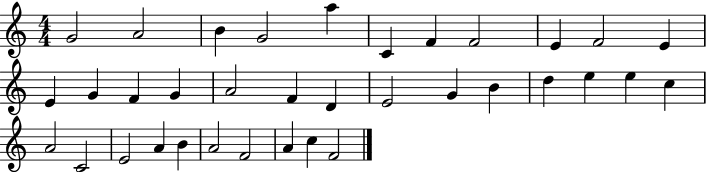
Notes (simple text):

G4/h A4/h B4/q G4/h A5/q C4/q F4/q F4/h E4/q F4/h E4/q E4/q G4/q F4/q G4/q A4/h F4/q D4/q E4/h G4/q B4/q D5/q E5/q E5/q C5/q A4/h C4/h E4/h A4/q B4/q A4/h F4/h A4/q C5/q F4/h